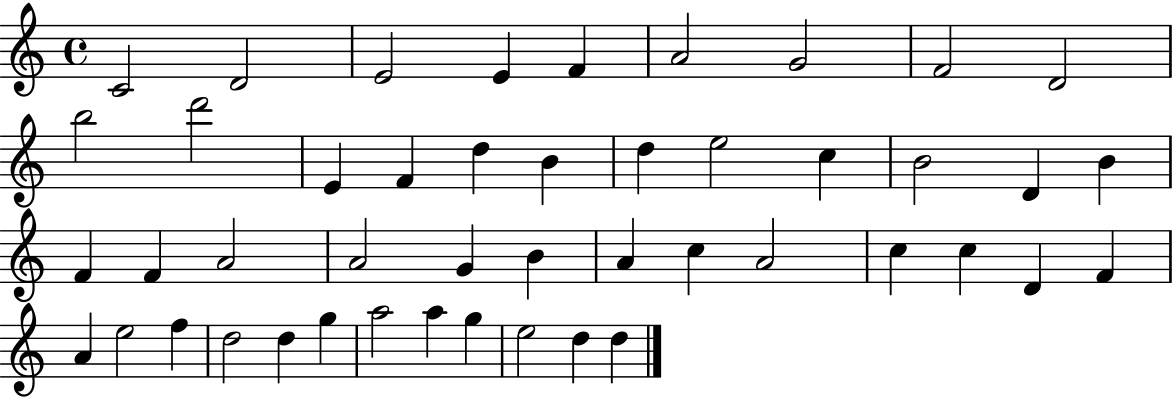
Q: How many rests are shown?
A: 0